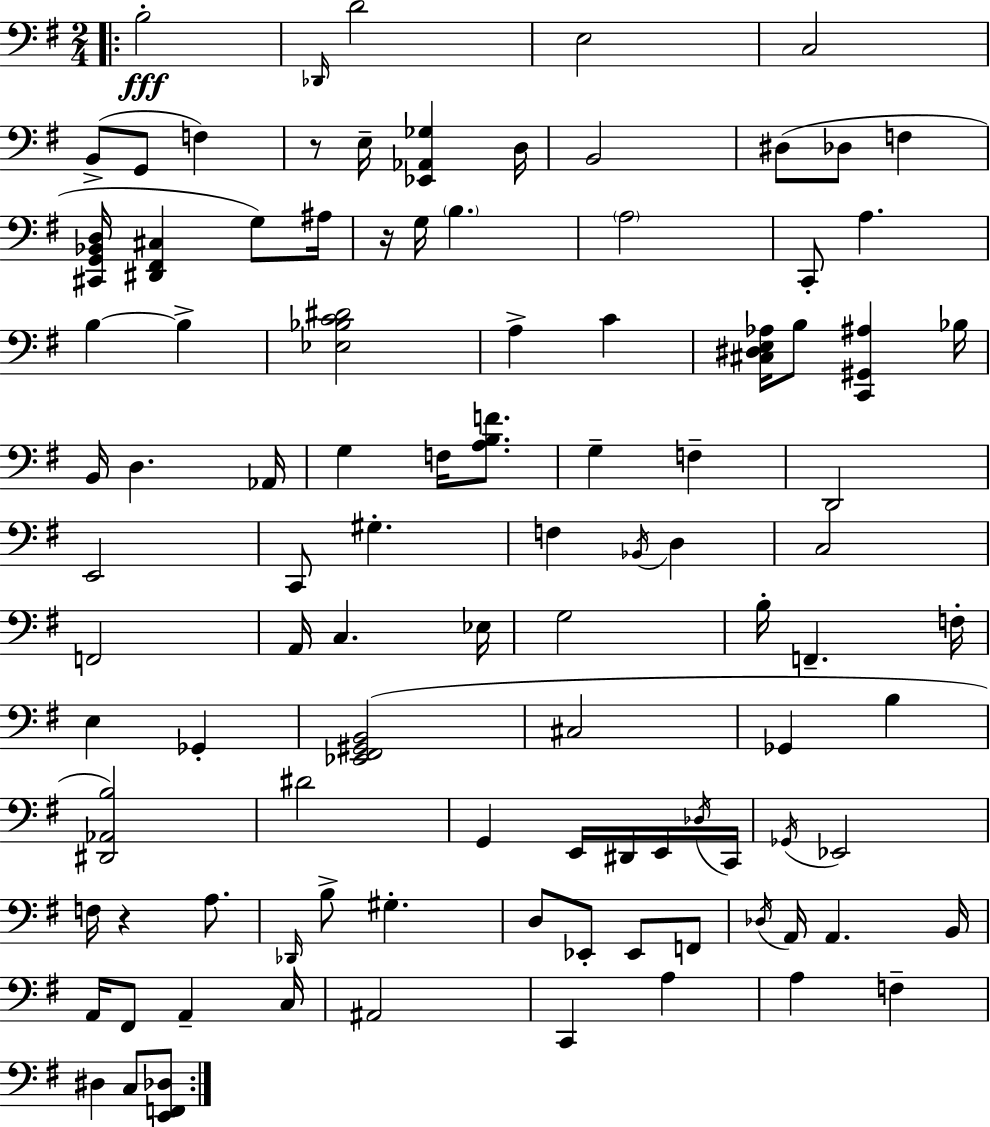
B3/h {Db2/s} D4/h E3/h C3/h B2/e G2/e F3/q R/e E3/s [Eb2,Ab2,Gb3]/q D3/s B2/h D#3/e Db3/e F3/q [C#2,G2,Bb2,D3]/s [D#2,F#2,C#3]/q G3/e A#3/s R/s G3/s B3/q. A3/h C2/e A3/q. B3/q B3/q [Eb3,Bb3,C4,D#4]/h A3/q C4/q [C#3,D#3,E3,Ab3]/s B3/e [C2,G#2,A#3]/q Bb3/s B2/s D3/q. Ab2/s G3/q F3/s [A3,B3,F4]/e. G3/q F3/q D2/h E2/h C2/e G#3/q. F3/q {Bb2/s} D3/q C3/h F2/h A2/s C3/q. Eb3/s G3/h B3/s F2/q. F3/s E3/q Gb2/q [Eb2,F#2,G#2,B2]/h C#3/h Gb2/q B3/q [D#2,Ab2,B3]/h D#4/h G2/q E2/s D#2/s E2/s {Db3/s} C2/s {Gb2/s} Eb2/h F3/s R/q A3/e. {Db2/s} B3/e G#3/q. D3/e Eb2/e Eb2/e F2/e {Db3/s} A2/s A2/q. B2/s A2/s F#2/e A2/q C3/s A#2/h C2/q A3/q A3/q F3/q D#3/q C3/e [E2,F2,Db3]/e